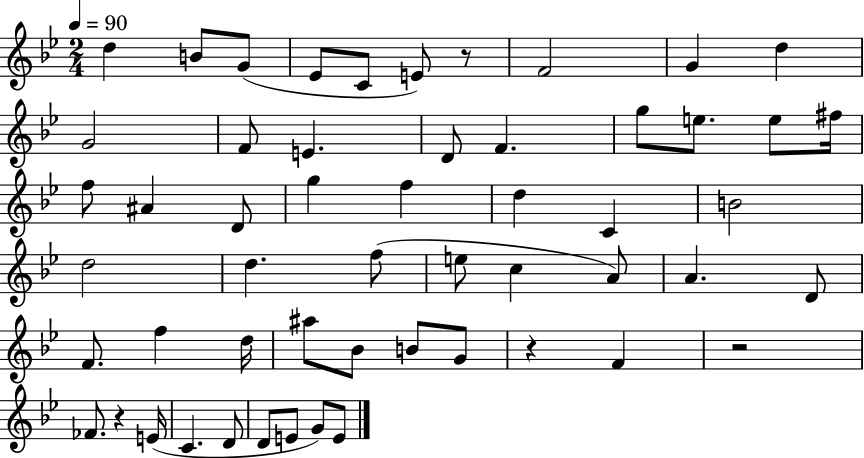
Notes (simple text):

D5/q B4/e G4/e Eb4/e C4/e E4/e R/e F4/h G4/q D5/q G4/h F4/e E4/q. D4/e F4/q. G5/e E5/e. E5/e F#5/s F5/e A#4/q D4/e G5/q F5/q D5/q C4/q B4/h D5/h D5/q. F5/e E5/e C5/q A4/e A4/q. D4/e F4/e. F5/q D5/s A#5/e Bb4/e B4/e G4/e R/q F4/q R/h Fb4/e. R/q E4/s C4/q. D4/e D4/e E4/e G4/e E4/e